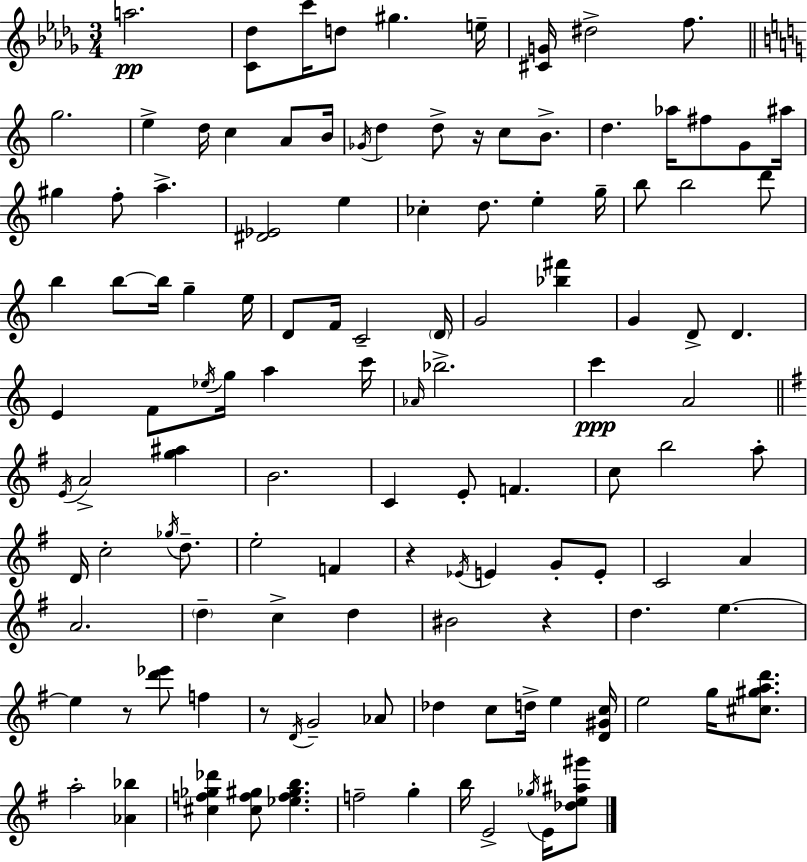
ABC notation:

X:1
T:
M:3/4
L:1/8
K:Bbm
!pp!=a6 | [Cd] c'/2 =d ^g3 !tenuto!=e/2 | [^C=G]/2 !accent!^d4 f3/2 ||
K:C
g6 | !accent!e2 d/2 c2 A B/2 | {/_G/2} d2 !accent!d z/2 c !accent!B3/2 | d3 _a/2 ^f G ^a/2 |
^g2 .f !accent!a3 | [^D_E]4 =e2 | ._c2 d3/2 .e2 !tenuto!g/2 | b b4 d' |
b2 b- b/2 !tenuto!g2 e/2 | D F/2 !tenuto!C4 D/2 | G4 [_b^f']2 | G2 !accent!D D3 |
E2 F {/_e/2} g/2 a2 c'/2 | {_A/2} !accent!_b6 | !ppp!c'2 A4 ||
K:G
{/E/2} !accent!A4 [g^a]2 | B6 | C2 .E =F3 | c b4 .a |
D/2 .c4 {/_g/2} !tenuto!d3/2 | .e4 =F2 | z2 {/_E/2} =E2 .G .=E | C4 A2 |
A6 | !tenuto!d2 !accent!c2 d2 | ^B4 z2 | d3 e3- |
e2 z [d'_e'] =f2 | z {/D/2} !tenuto!G4 _A | _d2 c !accent!=d/2 e2 [=D^Gc]/2 | e4 g/2 [^c^gad']3/2 |
.a4 [_A_b]2 | [^c=f_g_d']2 [^c=f^g] [_e=f^gb]3 | !tenuto!=f4 .g2 | b/2 !accent!E4 {/_g/2} E/2 [_de^a^g'] |]